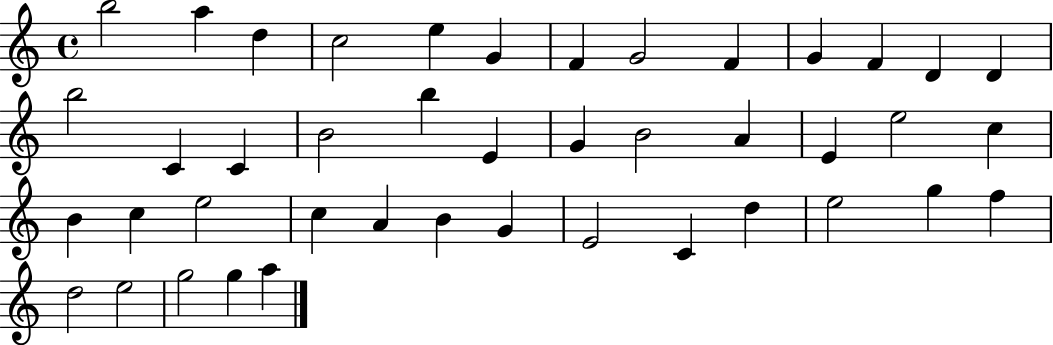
X:1
T:
M:C
L:1/8
K:C
b4 a2 d2 | c4 e2 G2 | F2 G4 F2 | G2 F2 D2 D2 |
b4 C2 C2 | B4 b2 E2 | G2 B4 A2 | E2 e4 c2 |
B2 c2 e4 | c2 A2 B2 G2 | E4 C2 d2 | e4 g2 f2 |
d4 e4 | g4 g2 a2 |]